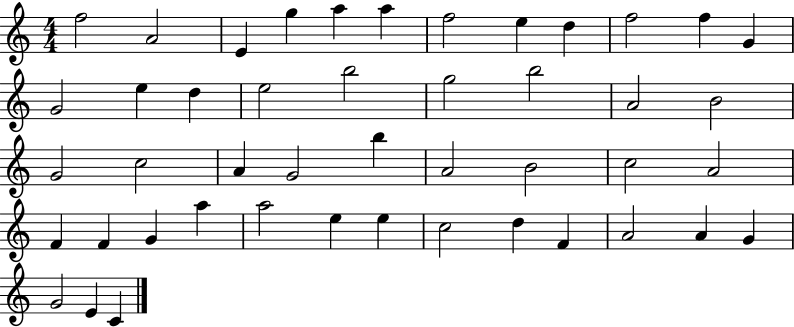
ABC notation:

X:1
T:
M:4/4
L:1/8
K:C
f4 A4 | E2 g2 a2 a2 | f4 e2 d2 | f4 f2 G2 |
G4 e2 d2 | e4 b4 | g4 b4 | A4 B4 |
G4 c4 | A2 G4 b2 | A4 B4 | c4 A4 |
F2 F2 G2 a2 | a4 e2 e2 | c4 d2 F2 | A4 A2 G2 |
G4 E2 C2 |]